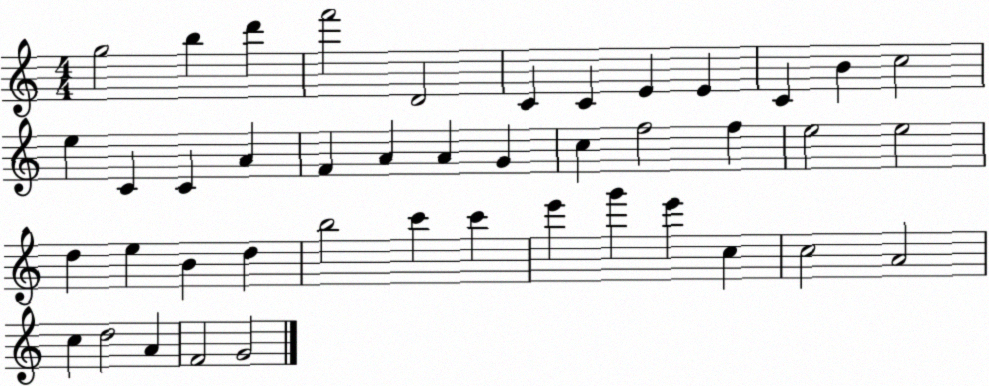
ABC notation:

X:1
T:
M:4/4
L:1/8
K:C
g4 b2 d'2 | f'4 D4 | C2 C2 E2 E2 | C2 B2 c4 |
e2 C2 C2 A2 | F2 A2 A2 G2 | c2 f4 f2 | e4 e4 |
d2 e2 B2 d2 | b4 c'2 c'2 | e'2 g'2 e'2 c2 | c4 A4 |
c2 d4 A2 | F4 G4 |]